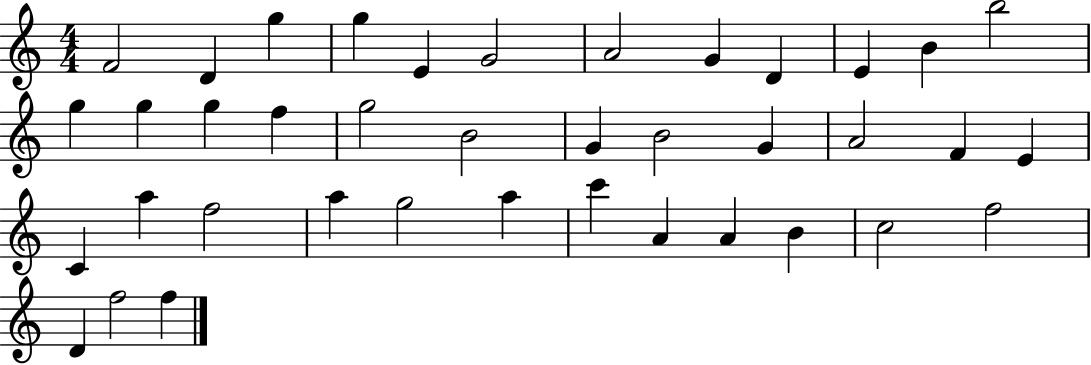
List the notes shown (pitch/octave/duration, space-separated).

F4/h D4/q G5/q G5/q E4/q G4/h A4/h G4/q D4/q E4/q B4/q B5/h G5/q G5/q G5/q F5/q G5/h B4/h G4/q B4/h G4/q A4/h F4/q E4/q C4/q A5/q F5/h A5/q G5/h A5/q C6/q A4/q A4/q B4/q C5/h F5/h D4/q F5/h F5/q